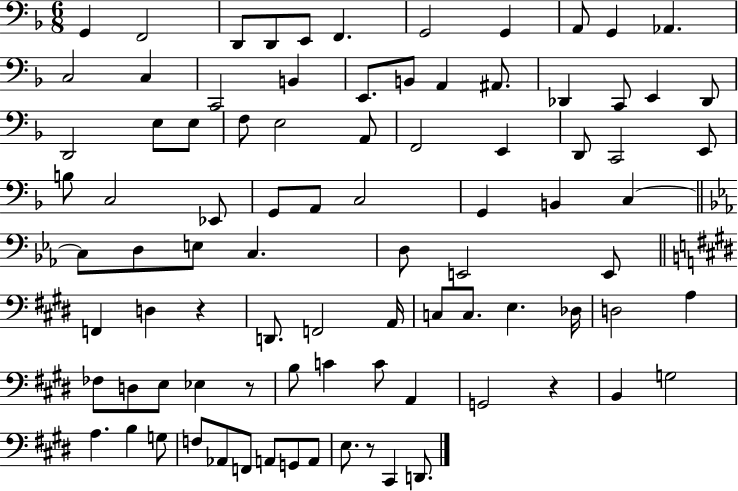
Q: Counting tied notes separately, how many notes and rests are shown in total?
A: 88